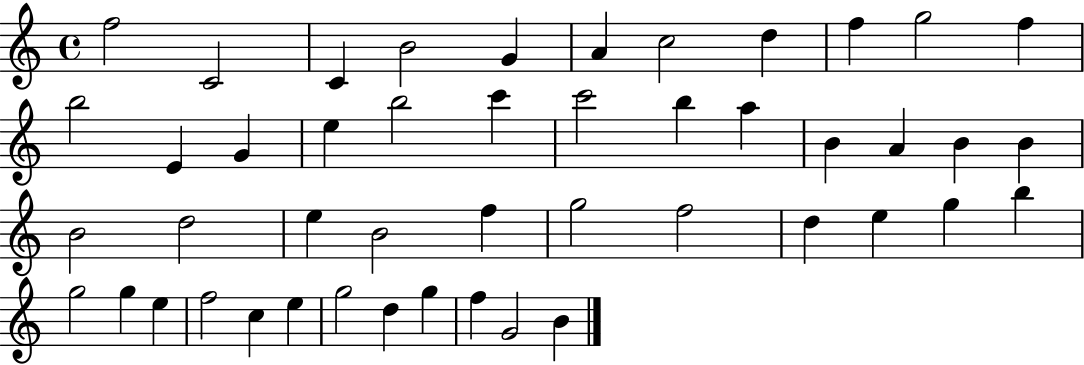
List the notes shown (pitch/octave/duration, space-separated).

F5/h C4/h C4/q B4/h G4/q A4/q C5/h D5/q F5/q G5/h F5/q B5/h E4/q G4/q E5/q B5/h C6/q C6/h B5/q A5/q B4/q A4/q B4/q B4/q B4/h D5/h E5/q B4/h F5/q G5/h F5/h D5/q E5/q G5/q B5/q G5/h G5/q E5/q F5/h C5/q E5/q G5/h D5/q G5/q F5/q G4/h B4/q